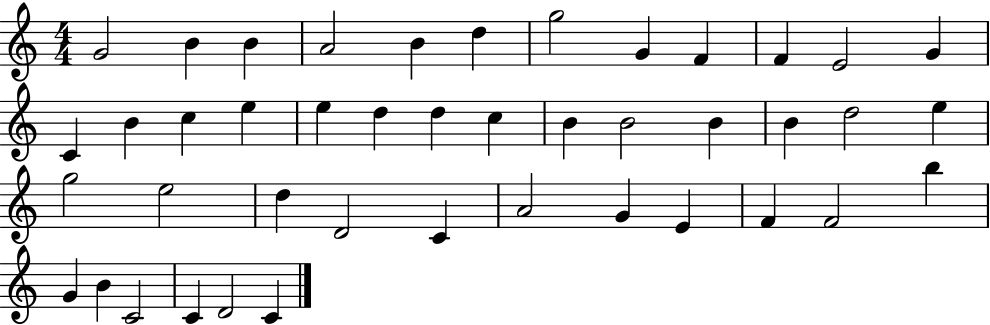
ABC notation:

X:1
T:
M:4/4
L:1/8
K:C
G4 B2 B2 | A4 B2 d2 | g4 G2 F2 | F2 E4 G2 |
C2 B2 c2 e2 | e2 d2 d2 c2 | B2 B4 B2 | B2 d4 e2 |
g4 e4 | d2 D4 C2 | A4 G2 E2 | F2 F4 b2 |
G2 B2 C4 | C2 D4 C2 |]